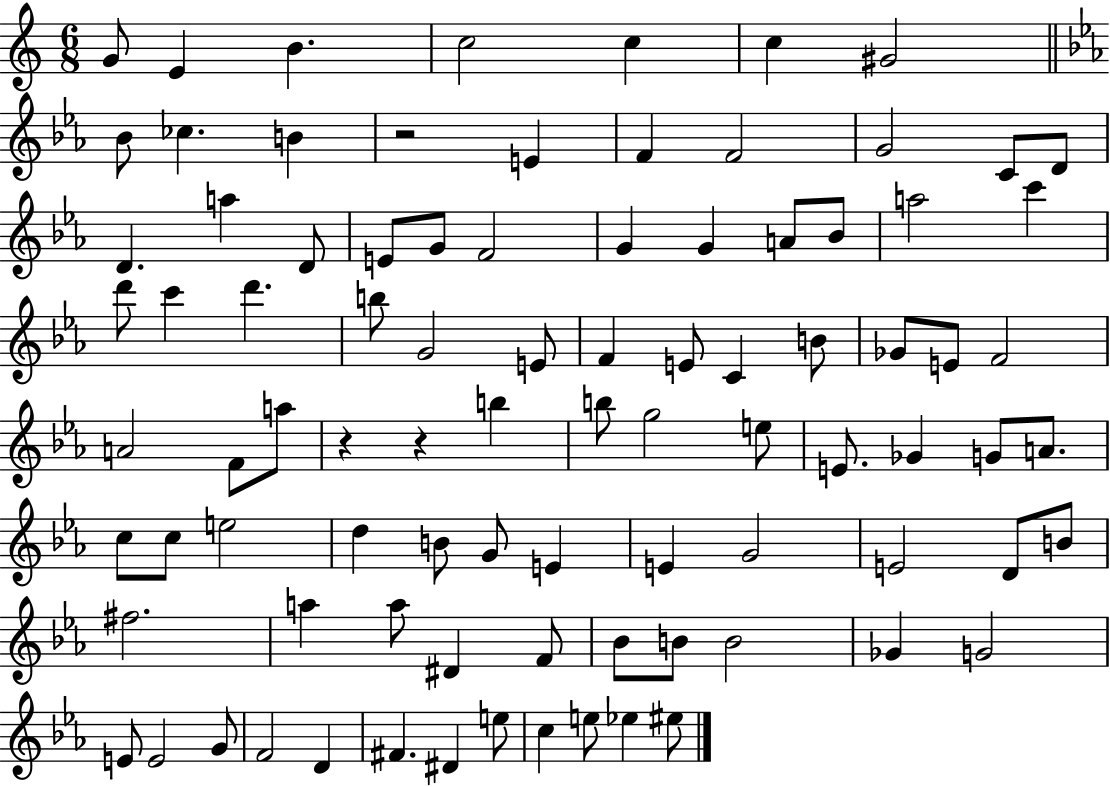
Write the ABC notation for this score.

X:1
T:
M:6/8
L:1/8
K:C
G E2 B3 | c4 c2 | c2 ^G4 ||
K:Eb
B _c3 =B2 | z4 =E2 | F2 F4 | G4 C D |
D3 =a2 D | =E G F4 | G2 G2 =A B | =a4 c'2 |
d' c'2 d'3 | =b G4 =E | F2 =E C2 =B | _G =E F4 |
=A4 F =a | z2 z2 =b2 | =b g4 =e | =E3/2 _G2 =G =A3/2 |
c c =e4 | d2 =B G =E2 | =E2 G4 | =E4 D =B |
^f6 | =a2 =a ^D2 F | B =B =B4 | _G2 =G4 |
=E =E4 G | F4 D2 | ^F3 ^D2 =e | c2 =e _e2 ^e |]